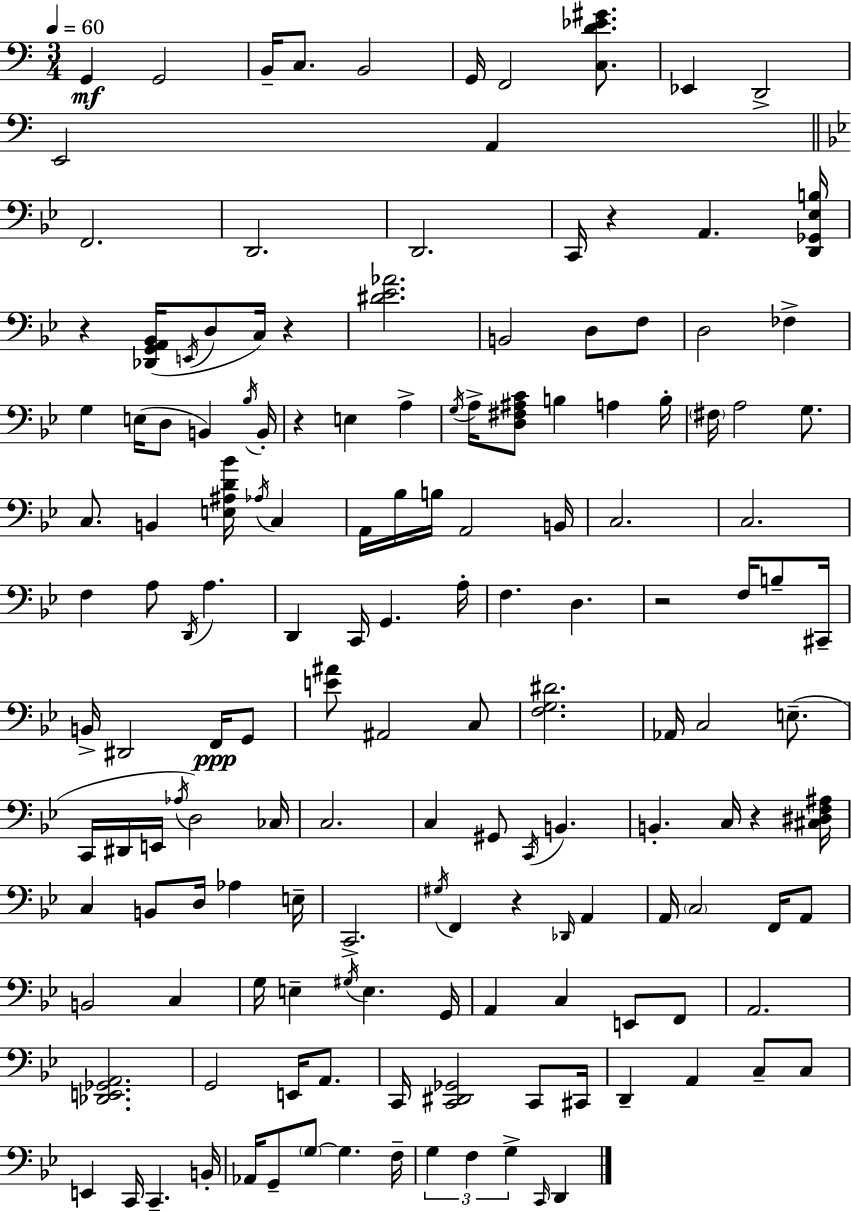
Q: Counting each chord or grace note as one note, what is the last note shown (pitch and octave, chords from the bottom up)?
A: D2